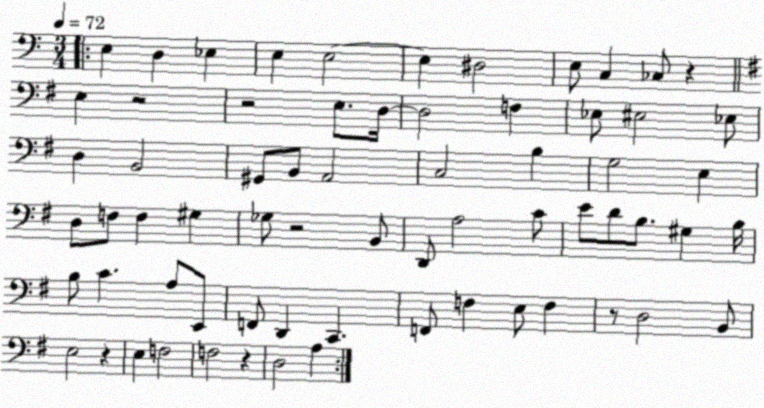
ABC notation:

X:1
T:
M:3/4
L:1/8
Q:1/4=72
K:C clef=bass
|: E,2 D,2 _E,2 | E,2 E,4- | E,2 ^D,4 | E, C,2 _C, z2 ||
K:Em clef=bass
E,2 z4 | z4 E,3/2 D,/2- | D,4 =F,2 | _E, ^E,4 _E, |
D,2 B,,4 | ^G,, B,, A,,4 | C,4 B,2 | G,4 E,2 |
D, =F, =F,2 ^G,2 | _G, z4 B,, | D,, A,4 C | E D B,3/2 ^G,2 B,/2 |
B, C3 A, E,, | =F,, D,,2 C,,3 | =F,, =F,2 E, =F,2 | z D,4 B,, |
E,4 z2 | E,2 =F,4 | =F,4 z2 | D,4 A,2 :|